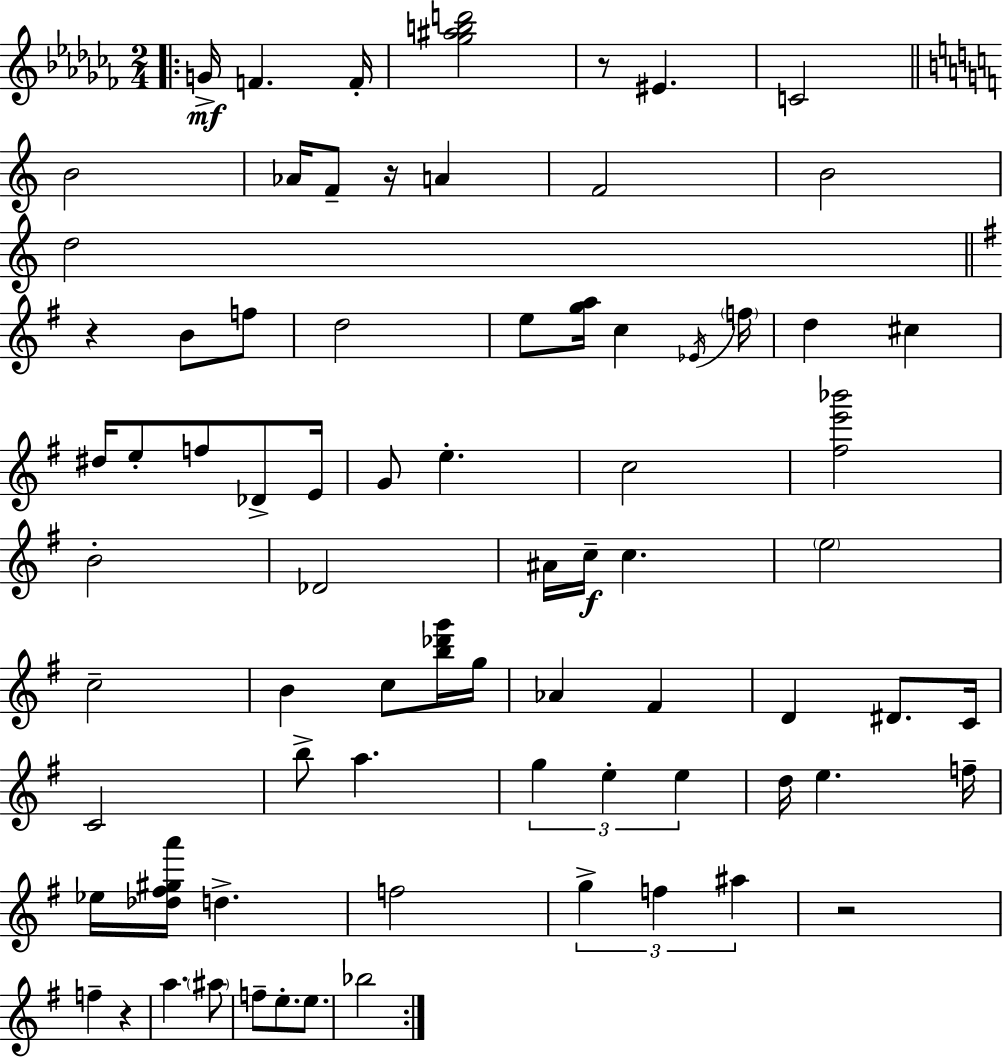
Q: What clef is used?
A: treble